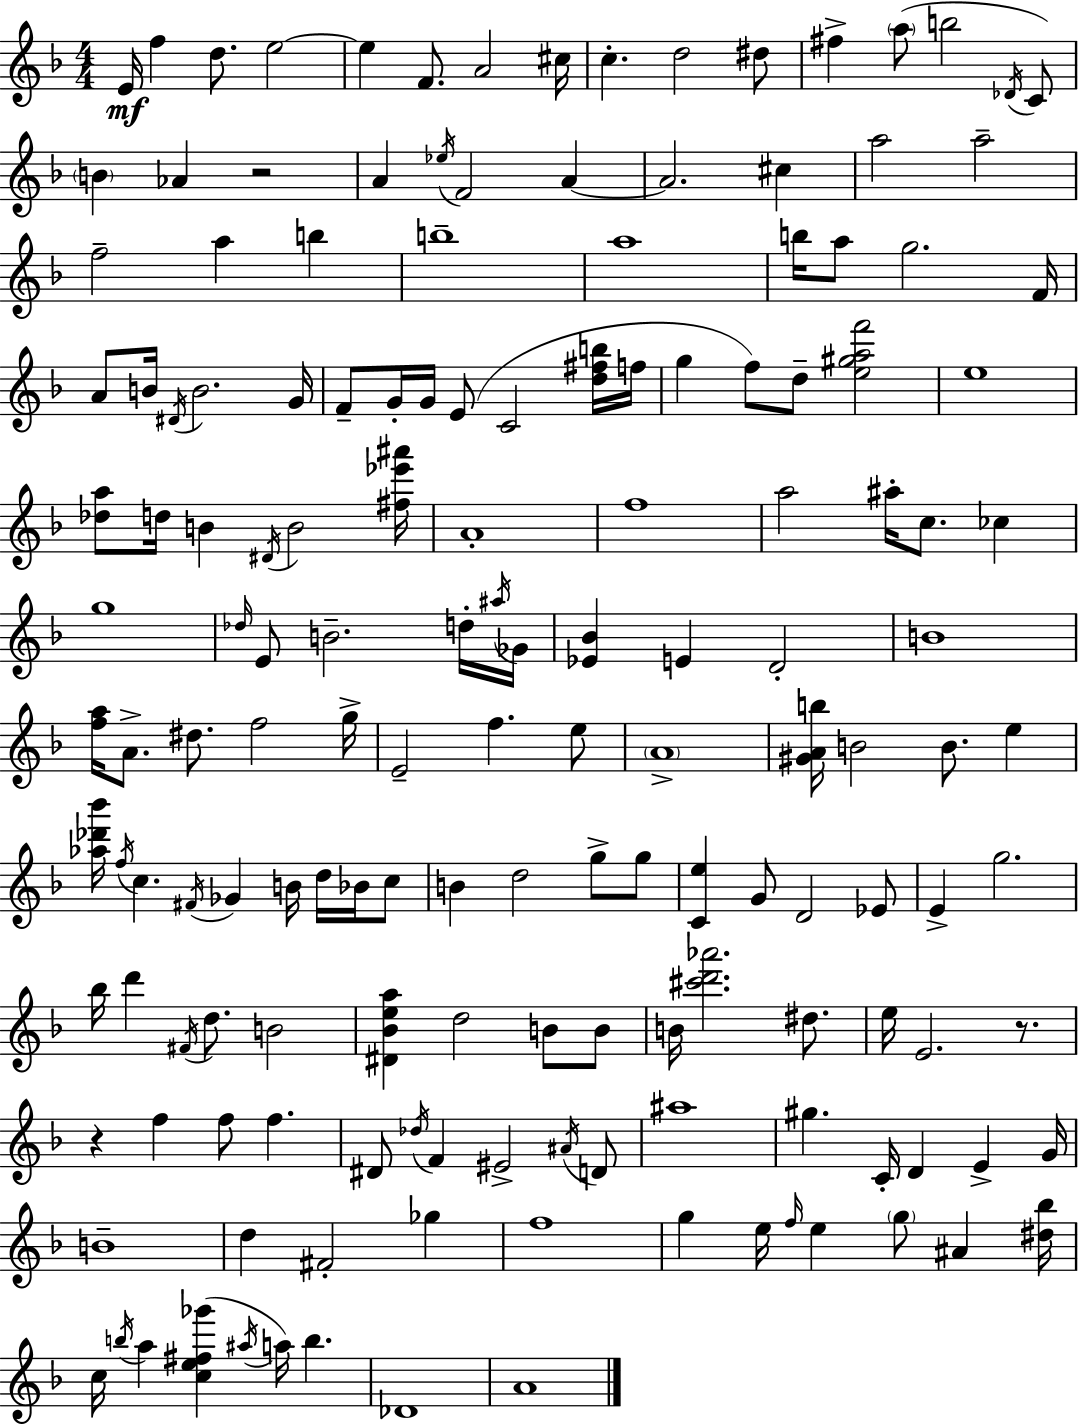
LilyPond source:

{
  \clef treble
  \numericTimeSignature
  \time 4/4
  \key d \minor
  e'16\mf f''4 d''8. e''2~ | e''4 f'8. a'2 cis''16 | c''4.-. d''2 dis''8 | fis''4-> \parenthesize a''8( b''2 \acciaccatura { des'16 }) c'8 | \break \parenthesize b'4 aes'4 r2 | a'4 \acciaccatura { ees''16 } f'2 a'4~ | a'2. cis''4 | a''2 a''2-- | \break f''2-- a''4 b''4 | b''1-- | a''1 | b''16 a''8 g''2. f'16 | \break a'8 b'16 \acciaccatura { dis'16 } b'2. g'16 | f'8-- g'16-. g'16 e'8( c'2 <d'' fis'' b''>16 f''16 | g''4 f''8) d''8-- <e'' gis'' a'' f'''>2 | e''1 | \break <des'' a''>8 d''16 b'4 \acciaccatura { dis'16 } b'2 <fis'' ees''' ais'''>16 | a'1-. | f''1 | a''2 ais''16-. c''8. ces''4 | \break g''1 | \grace { des''16 } e'8 b'2.-- d''16-. \acciaccatura { ais''16 } ges'16 | <ees' bes'>4 e'4 d'2-. | b'1 | \break <f'' a''>16 a'8.-> dis''8. f''2 g''16-> | e'2-- f''4. e''8 | \parenthesize a'1-> | <gis' a' b''>16 b'2 b'8. e''4 | \break <aes'' des''' bes'''>16 \acciaccatura { f''16 } c''4. \acciaccatura { fis'16 } ges'4 b'16 d''16 bes'16 c''8 | b'4 d''2 g''8-> g''8 | <c' e''>4 g'8 d'2 ees'8 | e'4-> g''2. | \break bes''16 d'''4 \acciaccatura { fis'16 } d''8. b'2 | <dis' bes' e'' a''>4 d''2 b'8 b'8 | b'16 <cis''' d''' aes'''>2. dis''8. | e''16 e'2. r8. | \break r4 f''4 f''8 f''4. | dis'8 \acciaccatura { des''16 } f'4 eis'2-> \acciaccatura { ais'16 } d'8 | ais''1 | gis''4. c'16-. d'4 e'4-> g'16 | \break b'1-- | d''4 fis'2-. ges''4 | f''1 | g''4 e''16 \grace { f''16 } e''4 \parenthesize g''8 ais'4 <dis'' bes''>16 | \break c''16 \acciaccatura { b''16 } a''4 <c'' e'' fis'' ges'''>4( \acciaccatura { ais''16 } a''16) b''4. | des'1 | a'1 | \bar "|."
}